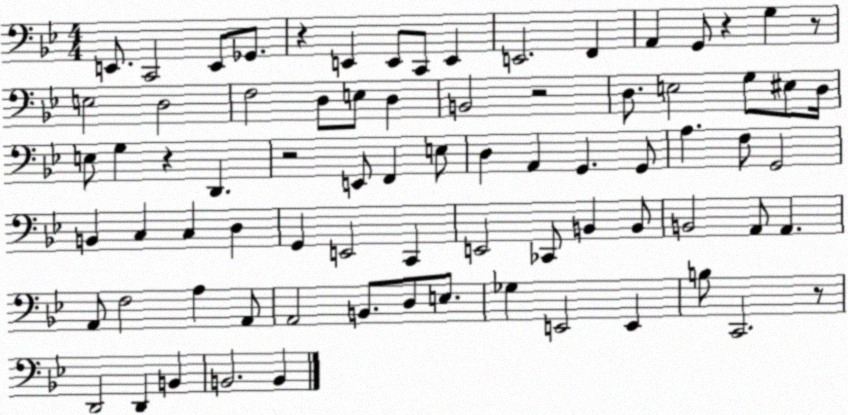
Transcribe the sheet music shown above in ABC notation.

X:1
T:
M:4/4
L:1/8
K:Bb clef=bass
=E,,3/2 C,,4 =E,, _G,,3/2 | z2 =E,,2 =E,, C,, =E,,2 | =E,,6 F,,2 | A,,2 G,, z2 G,2 z |
=E,4 D,4 | F,4 D, =E, D,2 | =B,,4 z4 | D,3/2 =E,4 G, ^E, D,/2 |
=E, G,2 z2 D,,3 | z4 =E,, F,,2 =E, | D,2 A,,2 G,,3 G,, | A,3 F, G,,4 |
=B,,2 C,2 C,2 D,2 | G,,2 =E,,4 C,,2 | =E,,4 _C,, =B,,2 =B,, | =B,,4 A,, A,,3 |
A,, F,4 A,2 A,, | A,,4 =B,,3/2 D, =E,3/2 | _G,2 =E,,4 =E,,2 | =B, C,,6 z |
D,,4 D,,2 =B,,2 | =B,,6 =B,,2 |]